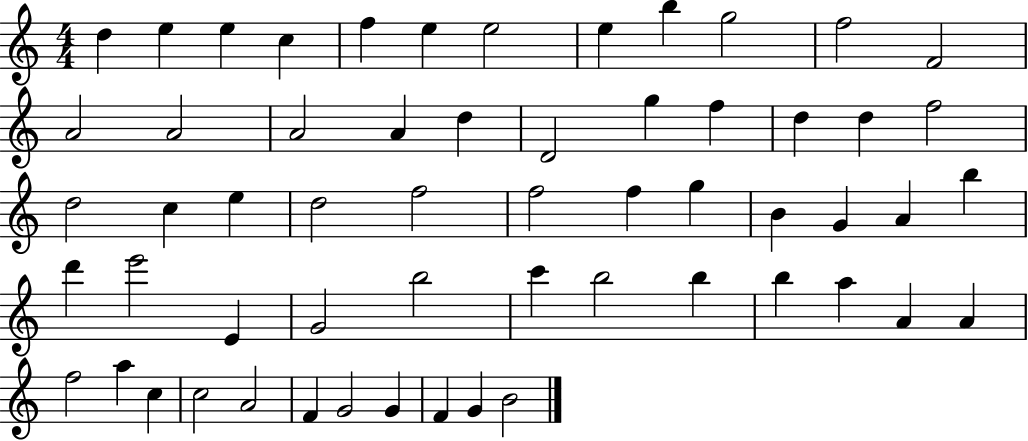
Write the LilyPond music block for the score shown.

{
  \clef treble
  \numericTimeSignature
  \time 4/4
  \key c \major
  d''4 e''4 e''4 c''4 | f''4 e''4 e''2 | e''4 b''4 g''2 | f''2 f'2 | \break a'2 a'2 | a'2 a'4 d''4 | d'2 g''4 f''4 | d''4 d''4 f''2 | \break d''2 c''4 e''4 | d''2 f''2 | f''2 f''4 g''4 | b'4 g'4 a'4 b''4 | \break d'''4 e'''2 e'4 | g'2 b''2 | c'''4 b''2 b''4 | b''4 a''4 a'4 a'4 | \break f''2 a''4 c''4 | c''2 a'2 | f'4 g'2 g'4 | f'4 g'4 b'2 | \break \bar "|."
}